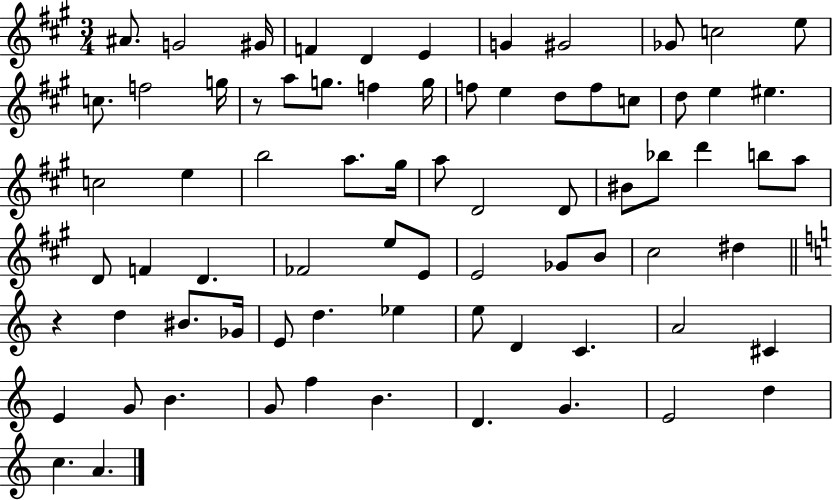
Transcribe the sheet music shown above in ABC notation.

X:1
T:
M:3/4
L:1/8
K:A
^A3/2 =G4 ^G/2 | =F2 D2 E2 | =G2 ^G4 | _G =c4 e |
=c3/2 =f4 =g/2 | z a =g3/2 =f2 =g/2 | =f e2 d =f =c | d e2 ^e3 |
=c4 e2 | b4 a3/2 g/2 | a D4 D | ^B _b d'2 =b a |
D =F2 D3 | _F4 e E | E4 _G B | c4 ^d2 ||
K:C
z2 d2 ^B3/2 _G/2 | E d3 _e2 | e D2 C3 | A4 ^C2 |
E2 G B3 | G f2 B3 | D3 G3 | E4 d2 |
c3 A3 |]